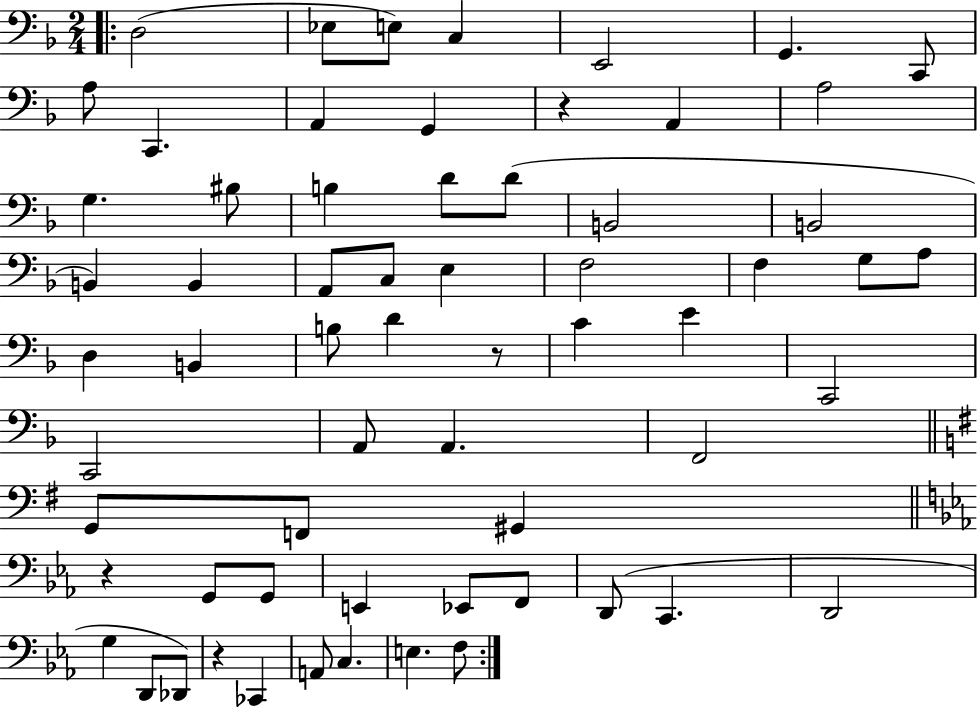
D3/h Eb3/e E3/e C3/q E2/h G2/q. C2/e A3/e C2/q. A2/q G2/q R/q A2/q A3/h G3/q. B#3/e B3/q D4/e D4/e B2/h B2/h B2/q B2/q A2/e C3/e E3/q F3/h F3/q G3/e A3/e D3/q B2/q B3/e D4/q R/e C4/q E4/q C2/h C2/h A2/e A2/q. F2/h G2/e F2/e G#2/q R/q G2/e G2/e E2/q Eb2/e F2/e D2/e C2/q. D2/h G3/q D2/e Db2/e R/q Cb2/q A2/e C3/q. E3/q. F3/e